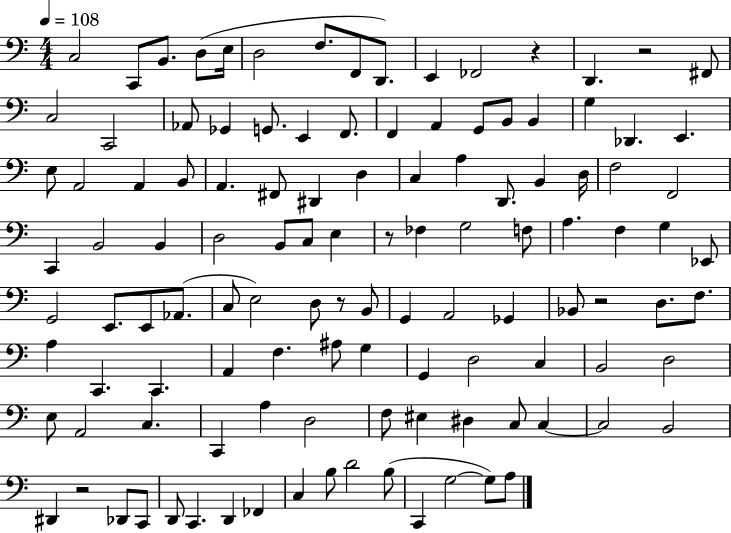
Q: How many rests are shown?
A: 6